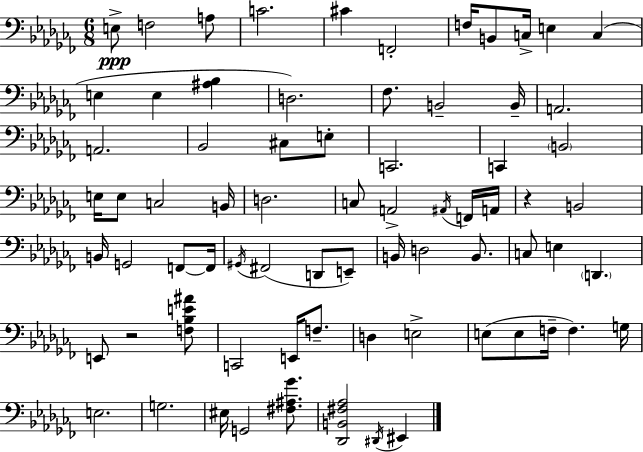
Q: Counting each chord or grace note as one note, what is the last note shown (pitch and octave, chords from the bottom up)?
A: E#2